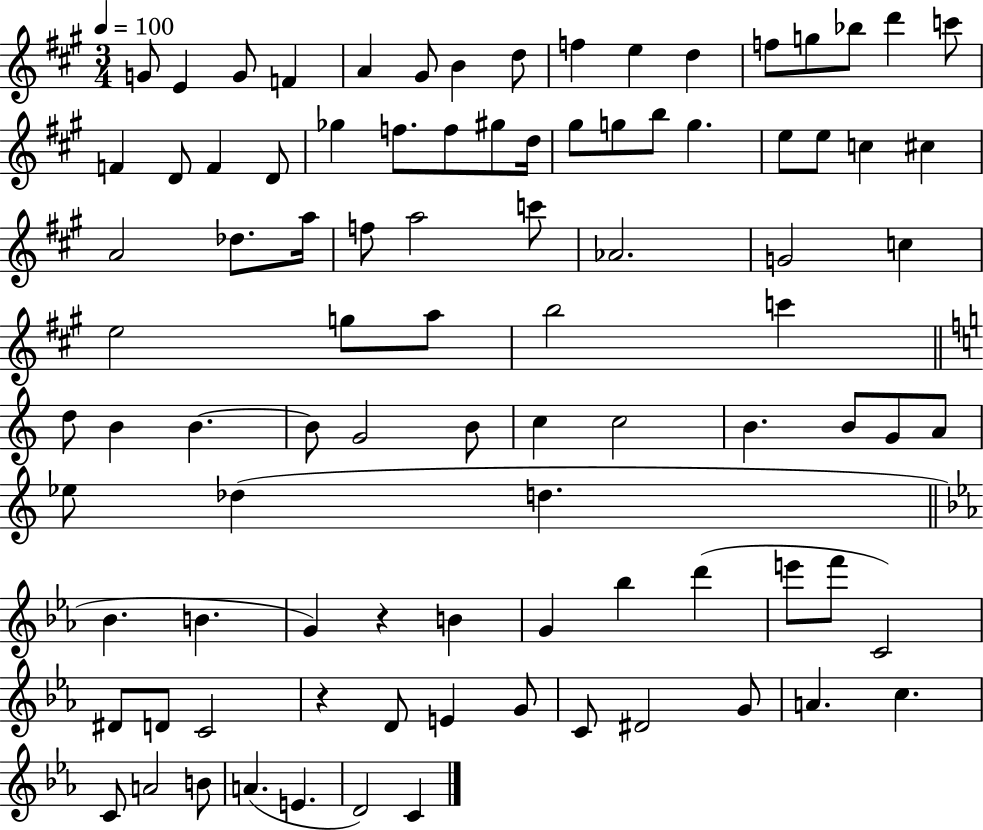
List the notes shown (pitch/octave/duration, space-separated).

G4/e E4/q G4/e F4/q A4/q G#4/e B4/q D5/e F5/q E5/q D5/q F5/e G5/e Bb5/e D6/q C6/e F4/q D4/e F4/q D4/e Gb5/q F5/e. F5/e G#5/e D5/s G#5/e G5/e B5/e G5/q. E5/e E5/e C5/q C#5/q A4/h Db5/e. A5/s F5/e A5/h C6/e Ab4/h. G4/h C5/q E5/h G5/e A5/e B5/h C6/q D5/e B4/q B4/q. B4/e G4/h B4/e C5/q C5/h B4/q. B4/e G4/e A4/e Eb5/e Db5/q D5/q. Bb4/q. B4/q. G4/q R/q B4/q G4/q Bb5/q D6/q E6/e F6/e C4/h D#4/e D4/e C4/h R/q D4/e E4/q G4/e C4/e D#4/h G4/e A4/q. C5/q. C4/e A4/h B4/e A4/q. E4/q. D4/h C4/q